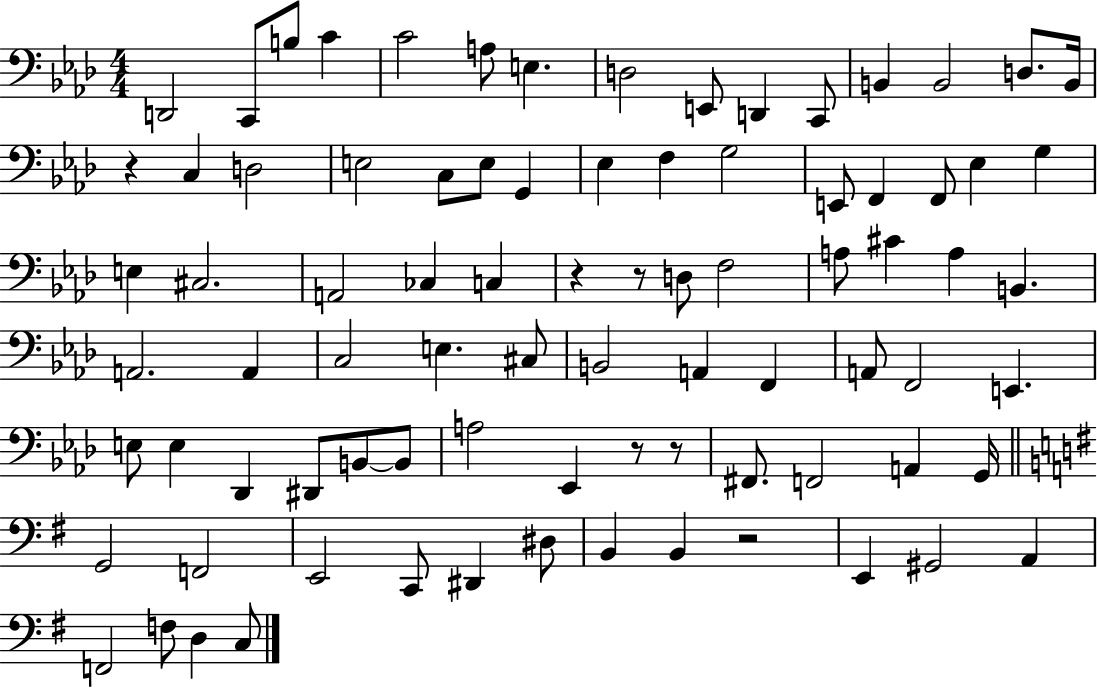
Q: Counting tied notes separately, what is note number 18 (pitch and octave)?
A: E3